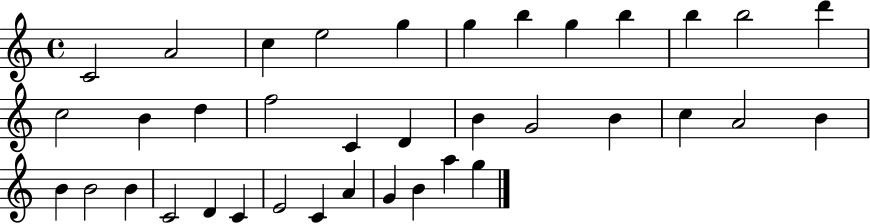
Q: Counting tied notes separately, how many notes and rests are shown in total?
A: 37